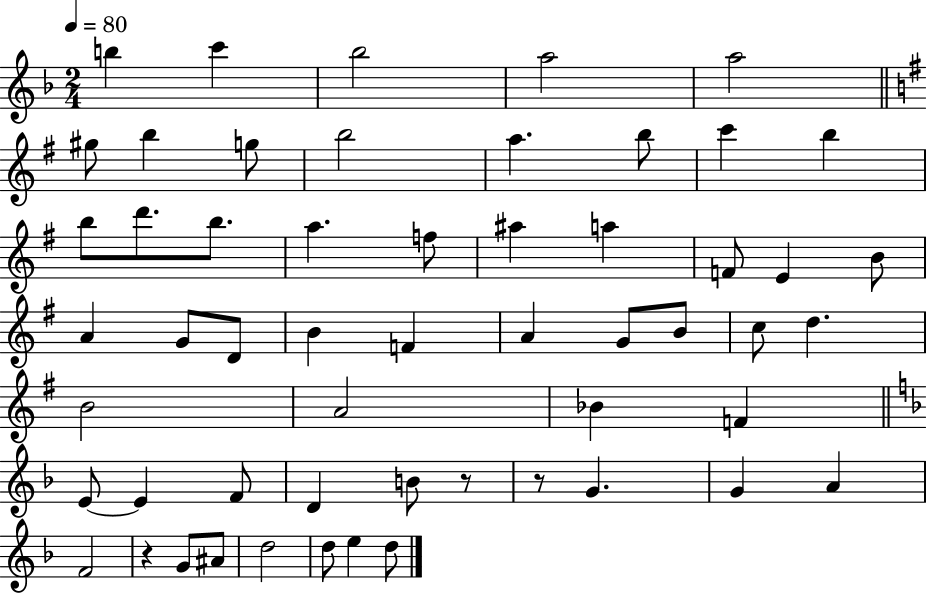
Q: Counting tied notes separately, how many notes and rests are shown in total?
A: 55